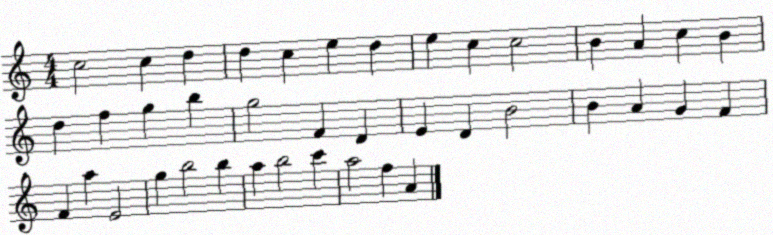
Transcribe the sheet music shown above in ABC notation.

X:1
T:
M:4/4
L:1/8
K:C
c4 c2 d2 | d2 c2 e2 d2 | e2 c2 c4 | B2 A2 c2 B2 |
d2 f2 g2 b2 | g4 F2 D2 | E2 D2 B4 | B2 A2 G2 F2 |
F2 a2 E4 | g2 b4 b2 | a2 b4 c'2 | a4 f2 A2 |]